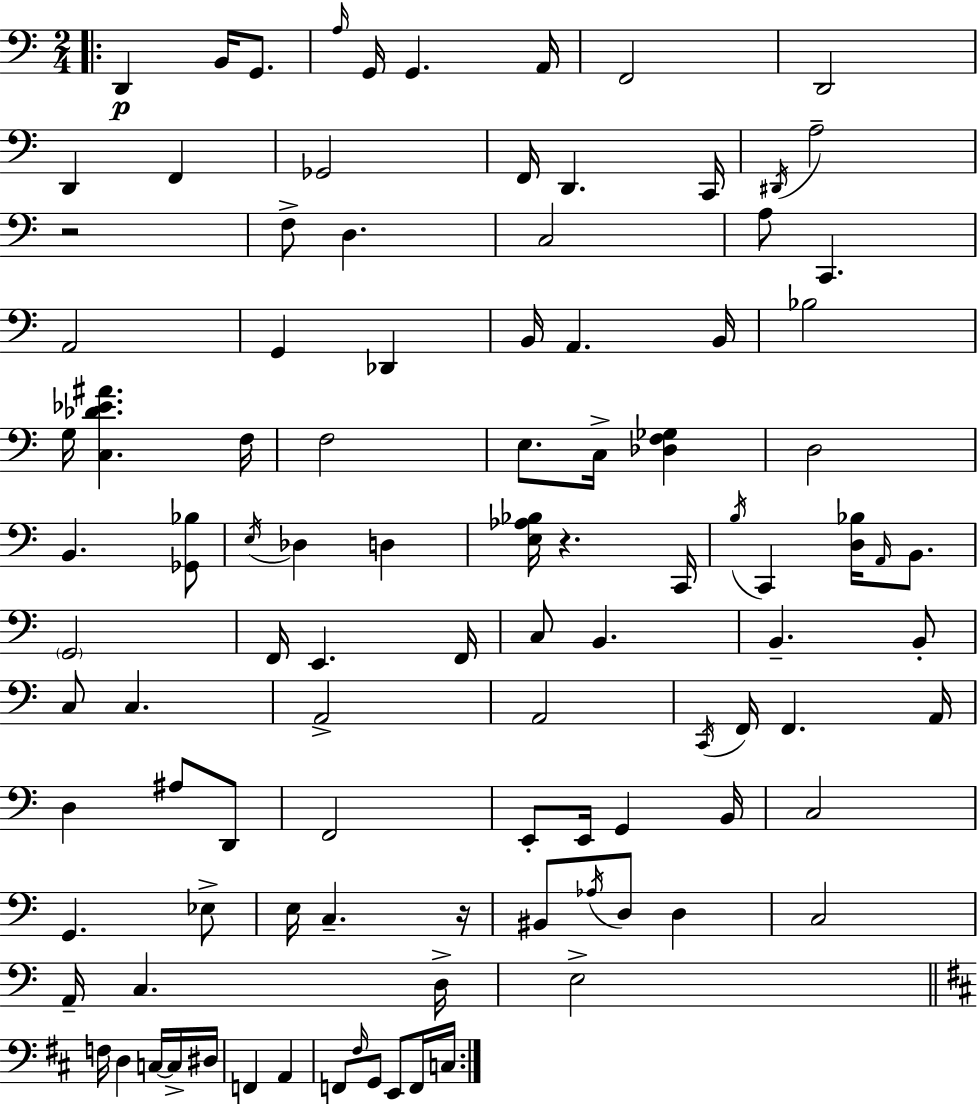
X:1
T:
M:2/4
L:1/8
K:C clef=bass
|: !p!D,,2 B,,/2 G,,3/2 | {A,/2} G,,/2 G,,3 A,,/2 | F,,4 | D,,4 |
D,,2 F,,2 | _G,,4 | F,,/2 D,,3 C,,/2 | {/^D,,/2} !tenuto!A,4 |
z4 | !accent!F, D,3 | C,4 | A, C,,3 |
A,,4 | G,,2 _D,,2 | B,,/2 A,,3 B,,/2 | _B,4 |
G,/2 [C,_D_E^A]3 F,/2 | F,4 | E,3/2 !accent!C,/2 [_D,F,_G,]2 | D,4 |
B,,3 [_G,,_B,] | {/E,/2} _D,2 =D,2 | [E,_A,_B,]/2 z3 C,,/2 | {/B,/2} C,,2 [D,_B,]/2 {A,,/2} =B,,3/2 |
G,,4 | F,,/2 E,,3 F,,/2 | C, B,,3 | !tenuto!B,,3 .B,, |
C, C,3 | !accent!A,,4 | A,,4 | {/C,,/2} F,,/2 F,,3 A,,/2 |
D,2 ^A, D,, | F,,4 | .E,, E,,/2 G,,2 B,,/2 | C,4 |
G,,3 !accent!_E, | E,/2 !tenuto!C,3 z/2 | ^B,, {/_A,/2} D, D,2 | C,4 |
!tenuto!A,,/2 C,3 !accent!D,/2 | !accent!E,4 ||
K:Bm clef=bass
=F,/2 D,2 =C,/2- !accent!=C,/2 ^D,/2 | =F,,2 A,,2 | =F,, {^F,/2} G,, E,, =F,,/2 =C,/2 :|